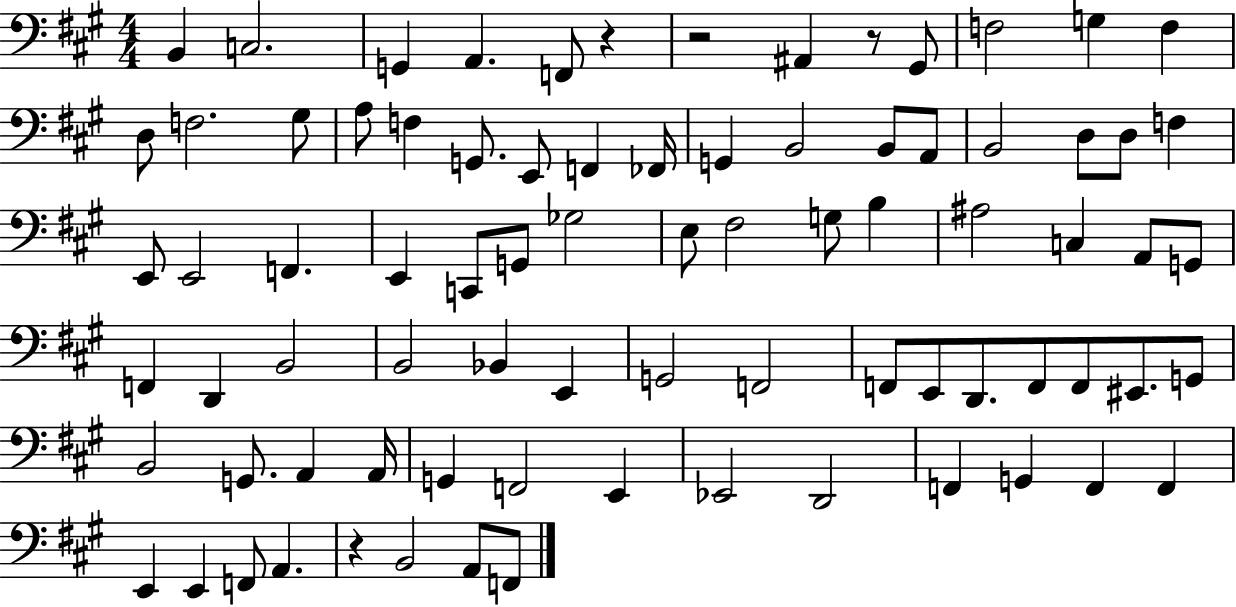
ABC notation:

X:1
T:
M:4/4
L:1/8
K:A clef=bass
B,,2 =C,6 | =G,,2 A,,3 =F,, z2 | z4 ^A,,2 z G,, | =F,4 =G,2 =F,2 |
D, =F,6 G, | A, =F,2 =G,,3/2 E,, =F,,2 _F,,/2 | =G,,2 B,,4 B,, A,, | B,,4 D, D, =F,2 |
E,, E,,4 =F,,3 | E,,2 =C,, =G,, _G,4 | E, F,4 =G, B,2 | ^A,4 =C,2 =A,, =G,, |
=F,,2 D,,2 B,,4 | B,,4 _B,,2 E,,2 | =G,,4 =F,,4 | =F,, E,, D,,3/2 =F,, =F,, ^E,,3/2 =G,, |
B,,4 =G,,3/2 A,,2 A,,/2 | =G,,2 =F,,4 E,,2 | _E,,4 D,,4 | =F,,2 =G,,2 =F,,2 =F,,2 |
E,,2 E,,2 =F,, A,,3 | z2 B,,4 A,, =F,, |]